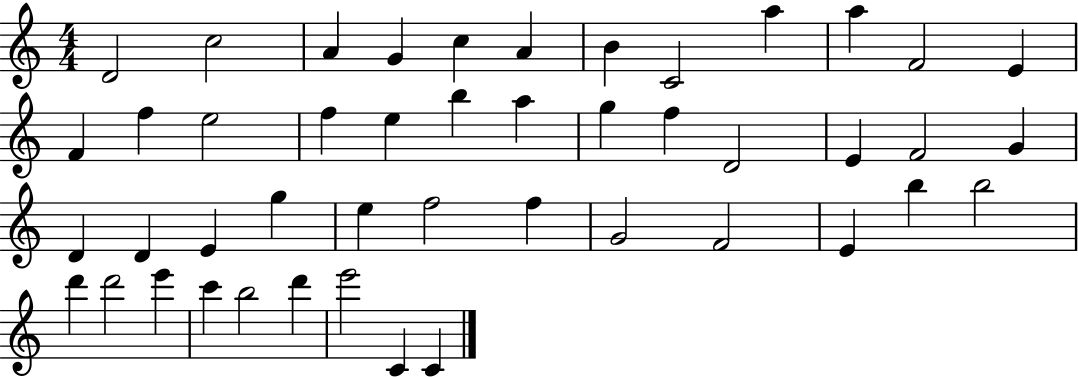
D4/h C5/h A4/q G4/q C5/q A4/q B4/q C4/h A5/q A5/q F4/h E4/q F4/q F5/q E5/h F5/q E5/q B5/q A5/q G5/q F5/q D4/h E4/q F4/h G4/q D4/q D4/q E4/q G5/q E5/q F5/h F5/q G4/h F4/h E4/q B5/q B5/h D6/q D6/h E6/q C6/q B5/h D6/q E6/h C4/q C4/q